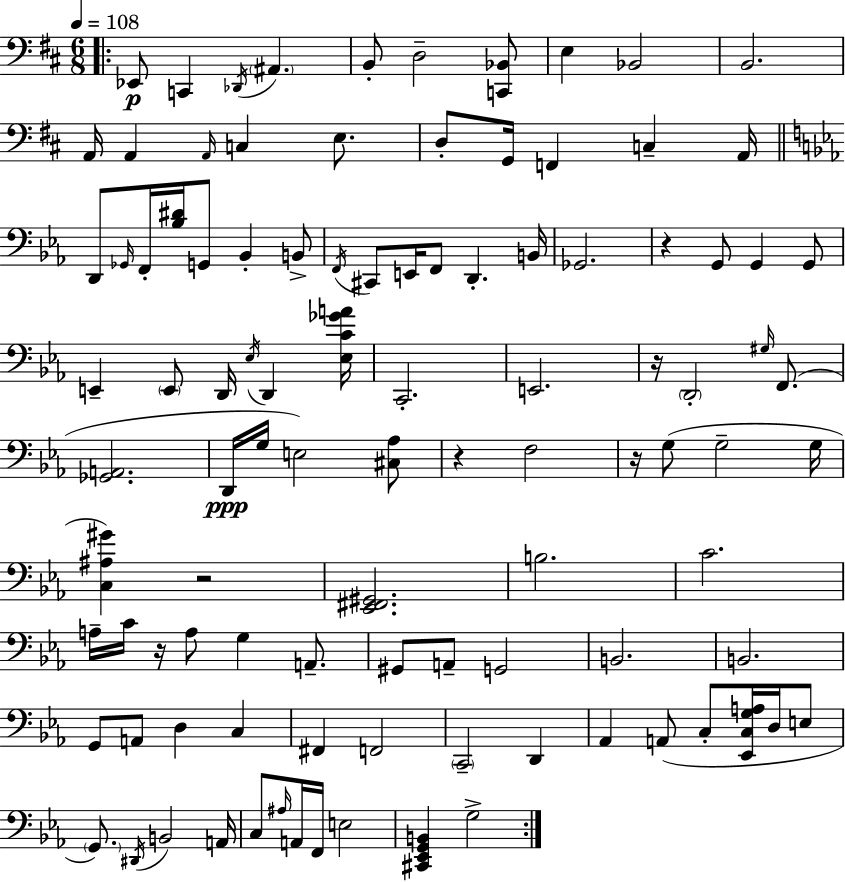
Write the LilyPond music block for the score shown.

{
  \clef bass
  \numericTimeSignature
  \time 6/8
  \key d \major
  \tempo 4 = 108
  \repeat volta 2 { \bar ".|:" ees,8\p c,4 \acciaccatura { des,16 } \parenthesize ais,4. | b,8-. d2-- <c, bes,>8 | e4 bes,2 | b,2. | \break a,16 a,4 \grace { a,16 } c4 e8. | d8-. g,16 f,4 c4-- a,16 | \bar "||" \break \key ees \major d,8 \grace { ges,16 } f,16-. <bes dis'>16 g,8 bes,4-. b,8-> | \acciaccatura { f,16 } cis,8 e,16 f,8 d,4.-. b,16 | ges,2. | r4 g,8 g,4 g,8 | \break e,4-- \parenthesize e,8 d,16 \acciaccatura { ees16 } d,4 <ees c' ges' a'>16 | c,2.-. | e,2. | r16 \parenthesize d,2-. \grace { gis16 }( f,8. | \break <ges, a,>2. | d,16\ppp g16 e2) <cis aes>8 | r4 f2 | r16 g8( g2-- g16 | \break <c ais gis'>4) r2 | <ees, fis, gis,>2. | b2. | c'2. | \break a16-- c'16 r16 a8 g4 a,8.-- | gis,8 a,8-- g,2 | b,2. | b,2. | \break g,8 a,8 d4 c4 | fis,4 f,2 | \parenthesize c,2-- d,4 | aes,4 a,8( c8-. <ees, c g a>16 d16 e8 | \break \parenthesize g,8.) \acciaccatura { dis,16 } b,2 a,16 | c8 \grace { ais16 } a,16 f,16 e2 | <cis, ees, g, b,>4 g2-> | }
}